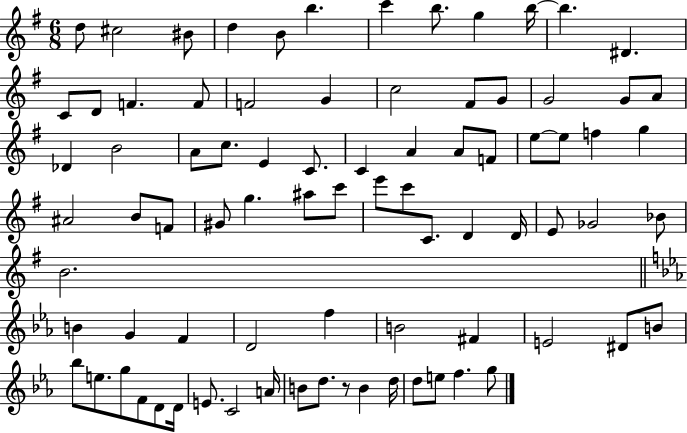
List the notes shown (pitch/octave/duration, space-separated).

D5/e C#5/h B#4/e D5/q B4/e B5/q. C6/q B5/e. G5/q B5/s B5/q. D#4/q. C4/e D4/e F4/q. F4/e F4/h G4/q C5/h F#4/e G4/e G4/h G4/e A4/e Db4/q B4/h A4/e C5/e. E4/q C4/e. C4/q A4/q A4/e F4/e E5/e E5/e F5/q G5/q A#4/h B4/e F4/e G#4/e G5/q. A#5/e C6/e E6/e C6/e C4/e. D4/q D4/s E4/e Gb4/h Bb4/e B4/h. B4/q G4/q F4/q D4/h F5/q B4/h F#4/q E4/h D#4/e B4/e Bb5/e E5/e. G5/e F4/e D4/e D4/s E4/e. C4/h A4/s B4/e D5/e. R/e B4/q D5/s D5/e E5/e F5/q. G5/e